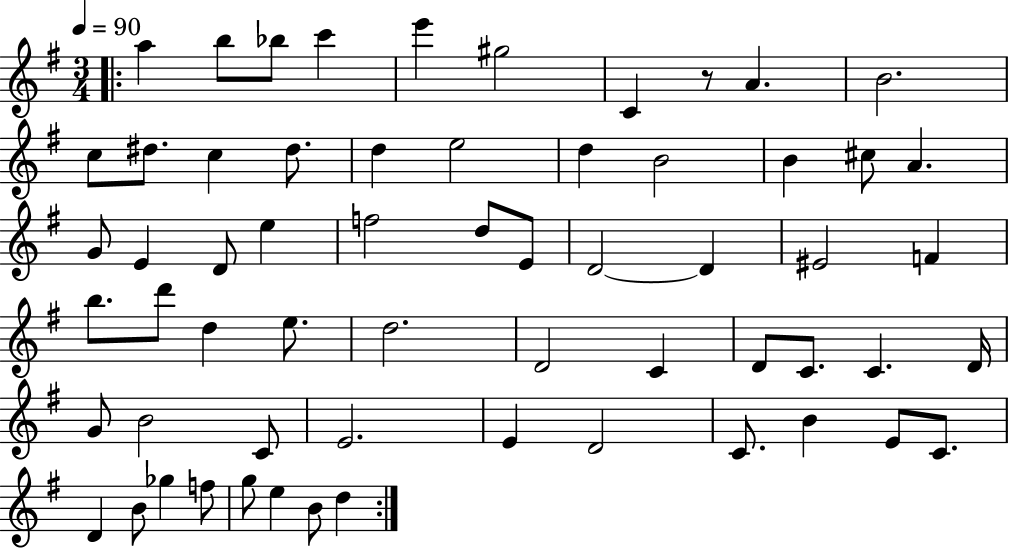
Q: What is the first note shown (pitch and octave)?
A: A5